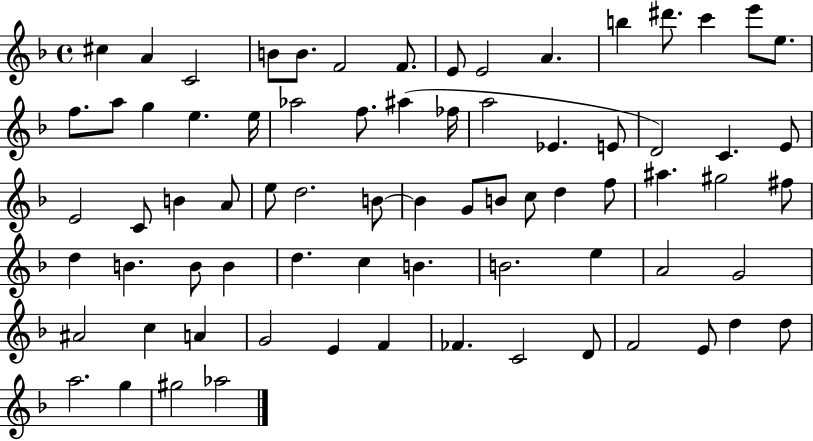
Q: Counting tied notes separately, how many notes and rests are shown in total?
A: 74